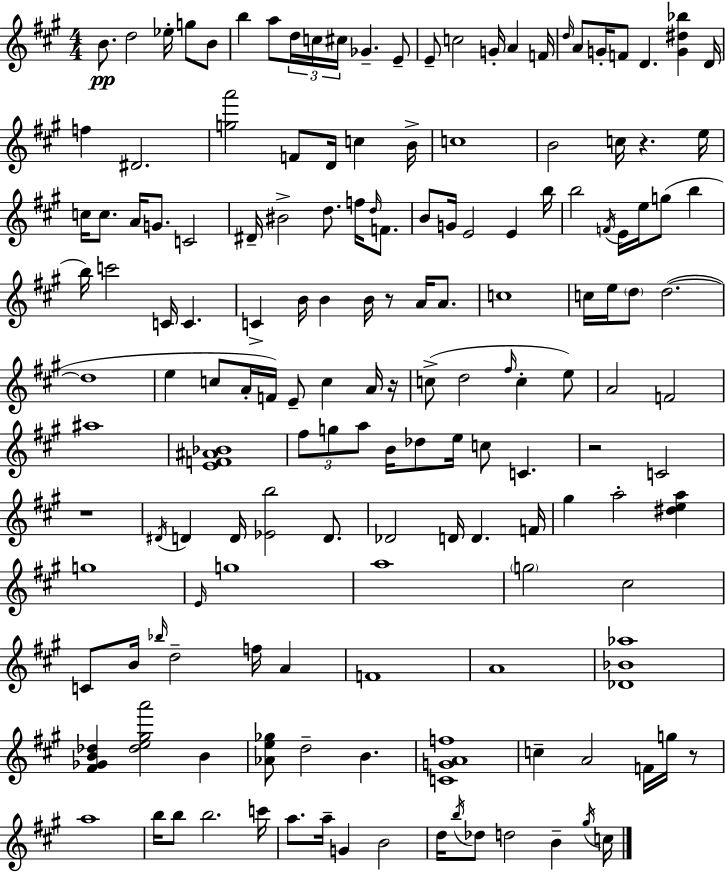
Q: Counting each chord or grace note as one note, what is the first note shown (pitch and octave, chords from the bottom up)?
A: B4